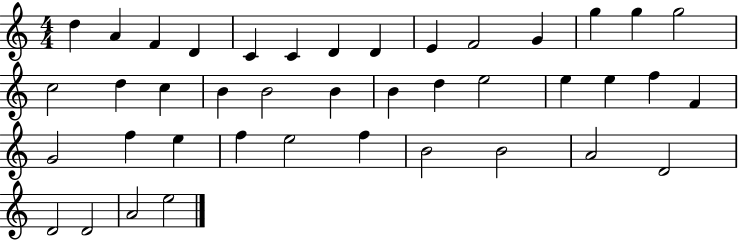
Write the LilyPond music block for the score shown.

{
  \clef treble
  \numericTimeSignature
  \time 4/4
  \key c \major
  d''4 a'4 f'4 d'4 | c'4 c'4 d'4 d'4 | e'4 f'2 g'4 | g''4 g''4 g''2 | \break c''2 d''4 c''4 | b'4 b'2 b'4 | b'4 d''4 e''2 | e''4 e''4 f''4 f'4 | \break g'2 f''4 e''4 | f''4 e''2 f''4 | b'2 b'2 | a'2 d'2 | \break d'2 d'2 | a'2 e''2 | \bar "|."
}